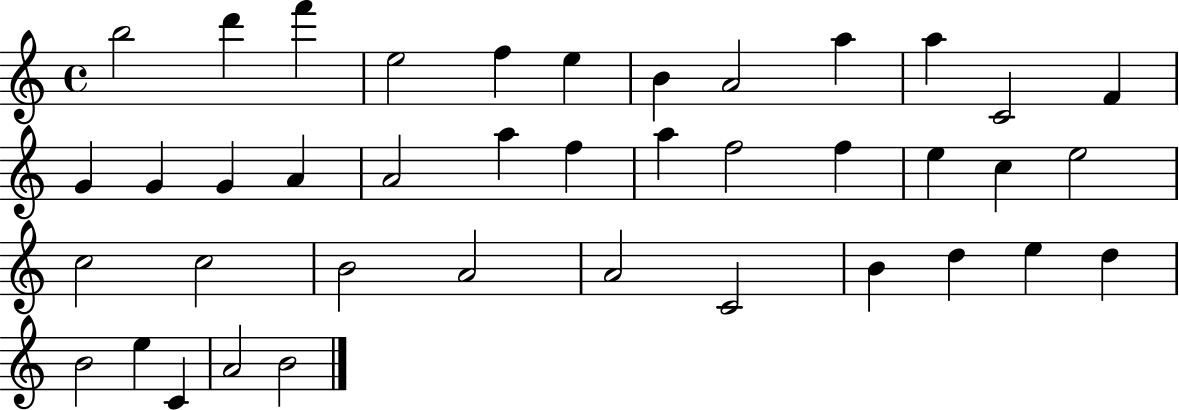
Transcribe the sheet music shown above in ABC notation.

X:1
T:
M:C
L:1/8
K:C
b4 d'2 f'2 | e4 f2 e2 | B2 A4 a2 | a2 C4 F2 |
G2 G2 G2 A2 | A4 a2 f2 | a2 f4 f2 | e2 c2 e4 |
c4 c4 | B4 A4 | A4 C4 | B2 d2 e2 d2 |
B4 e2 C2 | A4 B4 |]